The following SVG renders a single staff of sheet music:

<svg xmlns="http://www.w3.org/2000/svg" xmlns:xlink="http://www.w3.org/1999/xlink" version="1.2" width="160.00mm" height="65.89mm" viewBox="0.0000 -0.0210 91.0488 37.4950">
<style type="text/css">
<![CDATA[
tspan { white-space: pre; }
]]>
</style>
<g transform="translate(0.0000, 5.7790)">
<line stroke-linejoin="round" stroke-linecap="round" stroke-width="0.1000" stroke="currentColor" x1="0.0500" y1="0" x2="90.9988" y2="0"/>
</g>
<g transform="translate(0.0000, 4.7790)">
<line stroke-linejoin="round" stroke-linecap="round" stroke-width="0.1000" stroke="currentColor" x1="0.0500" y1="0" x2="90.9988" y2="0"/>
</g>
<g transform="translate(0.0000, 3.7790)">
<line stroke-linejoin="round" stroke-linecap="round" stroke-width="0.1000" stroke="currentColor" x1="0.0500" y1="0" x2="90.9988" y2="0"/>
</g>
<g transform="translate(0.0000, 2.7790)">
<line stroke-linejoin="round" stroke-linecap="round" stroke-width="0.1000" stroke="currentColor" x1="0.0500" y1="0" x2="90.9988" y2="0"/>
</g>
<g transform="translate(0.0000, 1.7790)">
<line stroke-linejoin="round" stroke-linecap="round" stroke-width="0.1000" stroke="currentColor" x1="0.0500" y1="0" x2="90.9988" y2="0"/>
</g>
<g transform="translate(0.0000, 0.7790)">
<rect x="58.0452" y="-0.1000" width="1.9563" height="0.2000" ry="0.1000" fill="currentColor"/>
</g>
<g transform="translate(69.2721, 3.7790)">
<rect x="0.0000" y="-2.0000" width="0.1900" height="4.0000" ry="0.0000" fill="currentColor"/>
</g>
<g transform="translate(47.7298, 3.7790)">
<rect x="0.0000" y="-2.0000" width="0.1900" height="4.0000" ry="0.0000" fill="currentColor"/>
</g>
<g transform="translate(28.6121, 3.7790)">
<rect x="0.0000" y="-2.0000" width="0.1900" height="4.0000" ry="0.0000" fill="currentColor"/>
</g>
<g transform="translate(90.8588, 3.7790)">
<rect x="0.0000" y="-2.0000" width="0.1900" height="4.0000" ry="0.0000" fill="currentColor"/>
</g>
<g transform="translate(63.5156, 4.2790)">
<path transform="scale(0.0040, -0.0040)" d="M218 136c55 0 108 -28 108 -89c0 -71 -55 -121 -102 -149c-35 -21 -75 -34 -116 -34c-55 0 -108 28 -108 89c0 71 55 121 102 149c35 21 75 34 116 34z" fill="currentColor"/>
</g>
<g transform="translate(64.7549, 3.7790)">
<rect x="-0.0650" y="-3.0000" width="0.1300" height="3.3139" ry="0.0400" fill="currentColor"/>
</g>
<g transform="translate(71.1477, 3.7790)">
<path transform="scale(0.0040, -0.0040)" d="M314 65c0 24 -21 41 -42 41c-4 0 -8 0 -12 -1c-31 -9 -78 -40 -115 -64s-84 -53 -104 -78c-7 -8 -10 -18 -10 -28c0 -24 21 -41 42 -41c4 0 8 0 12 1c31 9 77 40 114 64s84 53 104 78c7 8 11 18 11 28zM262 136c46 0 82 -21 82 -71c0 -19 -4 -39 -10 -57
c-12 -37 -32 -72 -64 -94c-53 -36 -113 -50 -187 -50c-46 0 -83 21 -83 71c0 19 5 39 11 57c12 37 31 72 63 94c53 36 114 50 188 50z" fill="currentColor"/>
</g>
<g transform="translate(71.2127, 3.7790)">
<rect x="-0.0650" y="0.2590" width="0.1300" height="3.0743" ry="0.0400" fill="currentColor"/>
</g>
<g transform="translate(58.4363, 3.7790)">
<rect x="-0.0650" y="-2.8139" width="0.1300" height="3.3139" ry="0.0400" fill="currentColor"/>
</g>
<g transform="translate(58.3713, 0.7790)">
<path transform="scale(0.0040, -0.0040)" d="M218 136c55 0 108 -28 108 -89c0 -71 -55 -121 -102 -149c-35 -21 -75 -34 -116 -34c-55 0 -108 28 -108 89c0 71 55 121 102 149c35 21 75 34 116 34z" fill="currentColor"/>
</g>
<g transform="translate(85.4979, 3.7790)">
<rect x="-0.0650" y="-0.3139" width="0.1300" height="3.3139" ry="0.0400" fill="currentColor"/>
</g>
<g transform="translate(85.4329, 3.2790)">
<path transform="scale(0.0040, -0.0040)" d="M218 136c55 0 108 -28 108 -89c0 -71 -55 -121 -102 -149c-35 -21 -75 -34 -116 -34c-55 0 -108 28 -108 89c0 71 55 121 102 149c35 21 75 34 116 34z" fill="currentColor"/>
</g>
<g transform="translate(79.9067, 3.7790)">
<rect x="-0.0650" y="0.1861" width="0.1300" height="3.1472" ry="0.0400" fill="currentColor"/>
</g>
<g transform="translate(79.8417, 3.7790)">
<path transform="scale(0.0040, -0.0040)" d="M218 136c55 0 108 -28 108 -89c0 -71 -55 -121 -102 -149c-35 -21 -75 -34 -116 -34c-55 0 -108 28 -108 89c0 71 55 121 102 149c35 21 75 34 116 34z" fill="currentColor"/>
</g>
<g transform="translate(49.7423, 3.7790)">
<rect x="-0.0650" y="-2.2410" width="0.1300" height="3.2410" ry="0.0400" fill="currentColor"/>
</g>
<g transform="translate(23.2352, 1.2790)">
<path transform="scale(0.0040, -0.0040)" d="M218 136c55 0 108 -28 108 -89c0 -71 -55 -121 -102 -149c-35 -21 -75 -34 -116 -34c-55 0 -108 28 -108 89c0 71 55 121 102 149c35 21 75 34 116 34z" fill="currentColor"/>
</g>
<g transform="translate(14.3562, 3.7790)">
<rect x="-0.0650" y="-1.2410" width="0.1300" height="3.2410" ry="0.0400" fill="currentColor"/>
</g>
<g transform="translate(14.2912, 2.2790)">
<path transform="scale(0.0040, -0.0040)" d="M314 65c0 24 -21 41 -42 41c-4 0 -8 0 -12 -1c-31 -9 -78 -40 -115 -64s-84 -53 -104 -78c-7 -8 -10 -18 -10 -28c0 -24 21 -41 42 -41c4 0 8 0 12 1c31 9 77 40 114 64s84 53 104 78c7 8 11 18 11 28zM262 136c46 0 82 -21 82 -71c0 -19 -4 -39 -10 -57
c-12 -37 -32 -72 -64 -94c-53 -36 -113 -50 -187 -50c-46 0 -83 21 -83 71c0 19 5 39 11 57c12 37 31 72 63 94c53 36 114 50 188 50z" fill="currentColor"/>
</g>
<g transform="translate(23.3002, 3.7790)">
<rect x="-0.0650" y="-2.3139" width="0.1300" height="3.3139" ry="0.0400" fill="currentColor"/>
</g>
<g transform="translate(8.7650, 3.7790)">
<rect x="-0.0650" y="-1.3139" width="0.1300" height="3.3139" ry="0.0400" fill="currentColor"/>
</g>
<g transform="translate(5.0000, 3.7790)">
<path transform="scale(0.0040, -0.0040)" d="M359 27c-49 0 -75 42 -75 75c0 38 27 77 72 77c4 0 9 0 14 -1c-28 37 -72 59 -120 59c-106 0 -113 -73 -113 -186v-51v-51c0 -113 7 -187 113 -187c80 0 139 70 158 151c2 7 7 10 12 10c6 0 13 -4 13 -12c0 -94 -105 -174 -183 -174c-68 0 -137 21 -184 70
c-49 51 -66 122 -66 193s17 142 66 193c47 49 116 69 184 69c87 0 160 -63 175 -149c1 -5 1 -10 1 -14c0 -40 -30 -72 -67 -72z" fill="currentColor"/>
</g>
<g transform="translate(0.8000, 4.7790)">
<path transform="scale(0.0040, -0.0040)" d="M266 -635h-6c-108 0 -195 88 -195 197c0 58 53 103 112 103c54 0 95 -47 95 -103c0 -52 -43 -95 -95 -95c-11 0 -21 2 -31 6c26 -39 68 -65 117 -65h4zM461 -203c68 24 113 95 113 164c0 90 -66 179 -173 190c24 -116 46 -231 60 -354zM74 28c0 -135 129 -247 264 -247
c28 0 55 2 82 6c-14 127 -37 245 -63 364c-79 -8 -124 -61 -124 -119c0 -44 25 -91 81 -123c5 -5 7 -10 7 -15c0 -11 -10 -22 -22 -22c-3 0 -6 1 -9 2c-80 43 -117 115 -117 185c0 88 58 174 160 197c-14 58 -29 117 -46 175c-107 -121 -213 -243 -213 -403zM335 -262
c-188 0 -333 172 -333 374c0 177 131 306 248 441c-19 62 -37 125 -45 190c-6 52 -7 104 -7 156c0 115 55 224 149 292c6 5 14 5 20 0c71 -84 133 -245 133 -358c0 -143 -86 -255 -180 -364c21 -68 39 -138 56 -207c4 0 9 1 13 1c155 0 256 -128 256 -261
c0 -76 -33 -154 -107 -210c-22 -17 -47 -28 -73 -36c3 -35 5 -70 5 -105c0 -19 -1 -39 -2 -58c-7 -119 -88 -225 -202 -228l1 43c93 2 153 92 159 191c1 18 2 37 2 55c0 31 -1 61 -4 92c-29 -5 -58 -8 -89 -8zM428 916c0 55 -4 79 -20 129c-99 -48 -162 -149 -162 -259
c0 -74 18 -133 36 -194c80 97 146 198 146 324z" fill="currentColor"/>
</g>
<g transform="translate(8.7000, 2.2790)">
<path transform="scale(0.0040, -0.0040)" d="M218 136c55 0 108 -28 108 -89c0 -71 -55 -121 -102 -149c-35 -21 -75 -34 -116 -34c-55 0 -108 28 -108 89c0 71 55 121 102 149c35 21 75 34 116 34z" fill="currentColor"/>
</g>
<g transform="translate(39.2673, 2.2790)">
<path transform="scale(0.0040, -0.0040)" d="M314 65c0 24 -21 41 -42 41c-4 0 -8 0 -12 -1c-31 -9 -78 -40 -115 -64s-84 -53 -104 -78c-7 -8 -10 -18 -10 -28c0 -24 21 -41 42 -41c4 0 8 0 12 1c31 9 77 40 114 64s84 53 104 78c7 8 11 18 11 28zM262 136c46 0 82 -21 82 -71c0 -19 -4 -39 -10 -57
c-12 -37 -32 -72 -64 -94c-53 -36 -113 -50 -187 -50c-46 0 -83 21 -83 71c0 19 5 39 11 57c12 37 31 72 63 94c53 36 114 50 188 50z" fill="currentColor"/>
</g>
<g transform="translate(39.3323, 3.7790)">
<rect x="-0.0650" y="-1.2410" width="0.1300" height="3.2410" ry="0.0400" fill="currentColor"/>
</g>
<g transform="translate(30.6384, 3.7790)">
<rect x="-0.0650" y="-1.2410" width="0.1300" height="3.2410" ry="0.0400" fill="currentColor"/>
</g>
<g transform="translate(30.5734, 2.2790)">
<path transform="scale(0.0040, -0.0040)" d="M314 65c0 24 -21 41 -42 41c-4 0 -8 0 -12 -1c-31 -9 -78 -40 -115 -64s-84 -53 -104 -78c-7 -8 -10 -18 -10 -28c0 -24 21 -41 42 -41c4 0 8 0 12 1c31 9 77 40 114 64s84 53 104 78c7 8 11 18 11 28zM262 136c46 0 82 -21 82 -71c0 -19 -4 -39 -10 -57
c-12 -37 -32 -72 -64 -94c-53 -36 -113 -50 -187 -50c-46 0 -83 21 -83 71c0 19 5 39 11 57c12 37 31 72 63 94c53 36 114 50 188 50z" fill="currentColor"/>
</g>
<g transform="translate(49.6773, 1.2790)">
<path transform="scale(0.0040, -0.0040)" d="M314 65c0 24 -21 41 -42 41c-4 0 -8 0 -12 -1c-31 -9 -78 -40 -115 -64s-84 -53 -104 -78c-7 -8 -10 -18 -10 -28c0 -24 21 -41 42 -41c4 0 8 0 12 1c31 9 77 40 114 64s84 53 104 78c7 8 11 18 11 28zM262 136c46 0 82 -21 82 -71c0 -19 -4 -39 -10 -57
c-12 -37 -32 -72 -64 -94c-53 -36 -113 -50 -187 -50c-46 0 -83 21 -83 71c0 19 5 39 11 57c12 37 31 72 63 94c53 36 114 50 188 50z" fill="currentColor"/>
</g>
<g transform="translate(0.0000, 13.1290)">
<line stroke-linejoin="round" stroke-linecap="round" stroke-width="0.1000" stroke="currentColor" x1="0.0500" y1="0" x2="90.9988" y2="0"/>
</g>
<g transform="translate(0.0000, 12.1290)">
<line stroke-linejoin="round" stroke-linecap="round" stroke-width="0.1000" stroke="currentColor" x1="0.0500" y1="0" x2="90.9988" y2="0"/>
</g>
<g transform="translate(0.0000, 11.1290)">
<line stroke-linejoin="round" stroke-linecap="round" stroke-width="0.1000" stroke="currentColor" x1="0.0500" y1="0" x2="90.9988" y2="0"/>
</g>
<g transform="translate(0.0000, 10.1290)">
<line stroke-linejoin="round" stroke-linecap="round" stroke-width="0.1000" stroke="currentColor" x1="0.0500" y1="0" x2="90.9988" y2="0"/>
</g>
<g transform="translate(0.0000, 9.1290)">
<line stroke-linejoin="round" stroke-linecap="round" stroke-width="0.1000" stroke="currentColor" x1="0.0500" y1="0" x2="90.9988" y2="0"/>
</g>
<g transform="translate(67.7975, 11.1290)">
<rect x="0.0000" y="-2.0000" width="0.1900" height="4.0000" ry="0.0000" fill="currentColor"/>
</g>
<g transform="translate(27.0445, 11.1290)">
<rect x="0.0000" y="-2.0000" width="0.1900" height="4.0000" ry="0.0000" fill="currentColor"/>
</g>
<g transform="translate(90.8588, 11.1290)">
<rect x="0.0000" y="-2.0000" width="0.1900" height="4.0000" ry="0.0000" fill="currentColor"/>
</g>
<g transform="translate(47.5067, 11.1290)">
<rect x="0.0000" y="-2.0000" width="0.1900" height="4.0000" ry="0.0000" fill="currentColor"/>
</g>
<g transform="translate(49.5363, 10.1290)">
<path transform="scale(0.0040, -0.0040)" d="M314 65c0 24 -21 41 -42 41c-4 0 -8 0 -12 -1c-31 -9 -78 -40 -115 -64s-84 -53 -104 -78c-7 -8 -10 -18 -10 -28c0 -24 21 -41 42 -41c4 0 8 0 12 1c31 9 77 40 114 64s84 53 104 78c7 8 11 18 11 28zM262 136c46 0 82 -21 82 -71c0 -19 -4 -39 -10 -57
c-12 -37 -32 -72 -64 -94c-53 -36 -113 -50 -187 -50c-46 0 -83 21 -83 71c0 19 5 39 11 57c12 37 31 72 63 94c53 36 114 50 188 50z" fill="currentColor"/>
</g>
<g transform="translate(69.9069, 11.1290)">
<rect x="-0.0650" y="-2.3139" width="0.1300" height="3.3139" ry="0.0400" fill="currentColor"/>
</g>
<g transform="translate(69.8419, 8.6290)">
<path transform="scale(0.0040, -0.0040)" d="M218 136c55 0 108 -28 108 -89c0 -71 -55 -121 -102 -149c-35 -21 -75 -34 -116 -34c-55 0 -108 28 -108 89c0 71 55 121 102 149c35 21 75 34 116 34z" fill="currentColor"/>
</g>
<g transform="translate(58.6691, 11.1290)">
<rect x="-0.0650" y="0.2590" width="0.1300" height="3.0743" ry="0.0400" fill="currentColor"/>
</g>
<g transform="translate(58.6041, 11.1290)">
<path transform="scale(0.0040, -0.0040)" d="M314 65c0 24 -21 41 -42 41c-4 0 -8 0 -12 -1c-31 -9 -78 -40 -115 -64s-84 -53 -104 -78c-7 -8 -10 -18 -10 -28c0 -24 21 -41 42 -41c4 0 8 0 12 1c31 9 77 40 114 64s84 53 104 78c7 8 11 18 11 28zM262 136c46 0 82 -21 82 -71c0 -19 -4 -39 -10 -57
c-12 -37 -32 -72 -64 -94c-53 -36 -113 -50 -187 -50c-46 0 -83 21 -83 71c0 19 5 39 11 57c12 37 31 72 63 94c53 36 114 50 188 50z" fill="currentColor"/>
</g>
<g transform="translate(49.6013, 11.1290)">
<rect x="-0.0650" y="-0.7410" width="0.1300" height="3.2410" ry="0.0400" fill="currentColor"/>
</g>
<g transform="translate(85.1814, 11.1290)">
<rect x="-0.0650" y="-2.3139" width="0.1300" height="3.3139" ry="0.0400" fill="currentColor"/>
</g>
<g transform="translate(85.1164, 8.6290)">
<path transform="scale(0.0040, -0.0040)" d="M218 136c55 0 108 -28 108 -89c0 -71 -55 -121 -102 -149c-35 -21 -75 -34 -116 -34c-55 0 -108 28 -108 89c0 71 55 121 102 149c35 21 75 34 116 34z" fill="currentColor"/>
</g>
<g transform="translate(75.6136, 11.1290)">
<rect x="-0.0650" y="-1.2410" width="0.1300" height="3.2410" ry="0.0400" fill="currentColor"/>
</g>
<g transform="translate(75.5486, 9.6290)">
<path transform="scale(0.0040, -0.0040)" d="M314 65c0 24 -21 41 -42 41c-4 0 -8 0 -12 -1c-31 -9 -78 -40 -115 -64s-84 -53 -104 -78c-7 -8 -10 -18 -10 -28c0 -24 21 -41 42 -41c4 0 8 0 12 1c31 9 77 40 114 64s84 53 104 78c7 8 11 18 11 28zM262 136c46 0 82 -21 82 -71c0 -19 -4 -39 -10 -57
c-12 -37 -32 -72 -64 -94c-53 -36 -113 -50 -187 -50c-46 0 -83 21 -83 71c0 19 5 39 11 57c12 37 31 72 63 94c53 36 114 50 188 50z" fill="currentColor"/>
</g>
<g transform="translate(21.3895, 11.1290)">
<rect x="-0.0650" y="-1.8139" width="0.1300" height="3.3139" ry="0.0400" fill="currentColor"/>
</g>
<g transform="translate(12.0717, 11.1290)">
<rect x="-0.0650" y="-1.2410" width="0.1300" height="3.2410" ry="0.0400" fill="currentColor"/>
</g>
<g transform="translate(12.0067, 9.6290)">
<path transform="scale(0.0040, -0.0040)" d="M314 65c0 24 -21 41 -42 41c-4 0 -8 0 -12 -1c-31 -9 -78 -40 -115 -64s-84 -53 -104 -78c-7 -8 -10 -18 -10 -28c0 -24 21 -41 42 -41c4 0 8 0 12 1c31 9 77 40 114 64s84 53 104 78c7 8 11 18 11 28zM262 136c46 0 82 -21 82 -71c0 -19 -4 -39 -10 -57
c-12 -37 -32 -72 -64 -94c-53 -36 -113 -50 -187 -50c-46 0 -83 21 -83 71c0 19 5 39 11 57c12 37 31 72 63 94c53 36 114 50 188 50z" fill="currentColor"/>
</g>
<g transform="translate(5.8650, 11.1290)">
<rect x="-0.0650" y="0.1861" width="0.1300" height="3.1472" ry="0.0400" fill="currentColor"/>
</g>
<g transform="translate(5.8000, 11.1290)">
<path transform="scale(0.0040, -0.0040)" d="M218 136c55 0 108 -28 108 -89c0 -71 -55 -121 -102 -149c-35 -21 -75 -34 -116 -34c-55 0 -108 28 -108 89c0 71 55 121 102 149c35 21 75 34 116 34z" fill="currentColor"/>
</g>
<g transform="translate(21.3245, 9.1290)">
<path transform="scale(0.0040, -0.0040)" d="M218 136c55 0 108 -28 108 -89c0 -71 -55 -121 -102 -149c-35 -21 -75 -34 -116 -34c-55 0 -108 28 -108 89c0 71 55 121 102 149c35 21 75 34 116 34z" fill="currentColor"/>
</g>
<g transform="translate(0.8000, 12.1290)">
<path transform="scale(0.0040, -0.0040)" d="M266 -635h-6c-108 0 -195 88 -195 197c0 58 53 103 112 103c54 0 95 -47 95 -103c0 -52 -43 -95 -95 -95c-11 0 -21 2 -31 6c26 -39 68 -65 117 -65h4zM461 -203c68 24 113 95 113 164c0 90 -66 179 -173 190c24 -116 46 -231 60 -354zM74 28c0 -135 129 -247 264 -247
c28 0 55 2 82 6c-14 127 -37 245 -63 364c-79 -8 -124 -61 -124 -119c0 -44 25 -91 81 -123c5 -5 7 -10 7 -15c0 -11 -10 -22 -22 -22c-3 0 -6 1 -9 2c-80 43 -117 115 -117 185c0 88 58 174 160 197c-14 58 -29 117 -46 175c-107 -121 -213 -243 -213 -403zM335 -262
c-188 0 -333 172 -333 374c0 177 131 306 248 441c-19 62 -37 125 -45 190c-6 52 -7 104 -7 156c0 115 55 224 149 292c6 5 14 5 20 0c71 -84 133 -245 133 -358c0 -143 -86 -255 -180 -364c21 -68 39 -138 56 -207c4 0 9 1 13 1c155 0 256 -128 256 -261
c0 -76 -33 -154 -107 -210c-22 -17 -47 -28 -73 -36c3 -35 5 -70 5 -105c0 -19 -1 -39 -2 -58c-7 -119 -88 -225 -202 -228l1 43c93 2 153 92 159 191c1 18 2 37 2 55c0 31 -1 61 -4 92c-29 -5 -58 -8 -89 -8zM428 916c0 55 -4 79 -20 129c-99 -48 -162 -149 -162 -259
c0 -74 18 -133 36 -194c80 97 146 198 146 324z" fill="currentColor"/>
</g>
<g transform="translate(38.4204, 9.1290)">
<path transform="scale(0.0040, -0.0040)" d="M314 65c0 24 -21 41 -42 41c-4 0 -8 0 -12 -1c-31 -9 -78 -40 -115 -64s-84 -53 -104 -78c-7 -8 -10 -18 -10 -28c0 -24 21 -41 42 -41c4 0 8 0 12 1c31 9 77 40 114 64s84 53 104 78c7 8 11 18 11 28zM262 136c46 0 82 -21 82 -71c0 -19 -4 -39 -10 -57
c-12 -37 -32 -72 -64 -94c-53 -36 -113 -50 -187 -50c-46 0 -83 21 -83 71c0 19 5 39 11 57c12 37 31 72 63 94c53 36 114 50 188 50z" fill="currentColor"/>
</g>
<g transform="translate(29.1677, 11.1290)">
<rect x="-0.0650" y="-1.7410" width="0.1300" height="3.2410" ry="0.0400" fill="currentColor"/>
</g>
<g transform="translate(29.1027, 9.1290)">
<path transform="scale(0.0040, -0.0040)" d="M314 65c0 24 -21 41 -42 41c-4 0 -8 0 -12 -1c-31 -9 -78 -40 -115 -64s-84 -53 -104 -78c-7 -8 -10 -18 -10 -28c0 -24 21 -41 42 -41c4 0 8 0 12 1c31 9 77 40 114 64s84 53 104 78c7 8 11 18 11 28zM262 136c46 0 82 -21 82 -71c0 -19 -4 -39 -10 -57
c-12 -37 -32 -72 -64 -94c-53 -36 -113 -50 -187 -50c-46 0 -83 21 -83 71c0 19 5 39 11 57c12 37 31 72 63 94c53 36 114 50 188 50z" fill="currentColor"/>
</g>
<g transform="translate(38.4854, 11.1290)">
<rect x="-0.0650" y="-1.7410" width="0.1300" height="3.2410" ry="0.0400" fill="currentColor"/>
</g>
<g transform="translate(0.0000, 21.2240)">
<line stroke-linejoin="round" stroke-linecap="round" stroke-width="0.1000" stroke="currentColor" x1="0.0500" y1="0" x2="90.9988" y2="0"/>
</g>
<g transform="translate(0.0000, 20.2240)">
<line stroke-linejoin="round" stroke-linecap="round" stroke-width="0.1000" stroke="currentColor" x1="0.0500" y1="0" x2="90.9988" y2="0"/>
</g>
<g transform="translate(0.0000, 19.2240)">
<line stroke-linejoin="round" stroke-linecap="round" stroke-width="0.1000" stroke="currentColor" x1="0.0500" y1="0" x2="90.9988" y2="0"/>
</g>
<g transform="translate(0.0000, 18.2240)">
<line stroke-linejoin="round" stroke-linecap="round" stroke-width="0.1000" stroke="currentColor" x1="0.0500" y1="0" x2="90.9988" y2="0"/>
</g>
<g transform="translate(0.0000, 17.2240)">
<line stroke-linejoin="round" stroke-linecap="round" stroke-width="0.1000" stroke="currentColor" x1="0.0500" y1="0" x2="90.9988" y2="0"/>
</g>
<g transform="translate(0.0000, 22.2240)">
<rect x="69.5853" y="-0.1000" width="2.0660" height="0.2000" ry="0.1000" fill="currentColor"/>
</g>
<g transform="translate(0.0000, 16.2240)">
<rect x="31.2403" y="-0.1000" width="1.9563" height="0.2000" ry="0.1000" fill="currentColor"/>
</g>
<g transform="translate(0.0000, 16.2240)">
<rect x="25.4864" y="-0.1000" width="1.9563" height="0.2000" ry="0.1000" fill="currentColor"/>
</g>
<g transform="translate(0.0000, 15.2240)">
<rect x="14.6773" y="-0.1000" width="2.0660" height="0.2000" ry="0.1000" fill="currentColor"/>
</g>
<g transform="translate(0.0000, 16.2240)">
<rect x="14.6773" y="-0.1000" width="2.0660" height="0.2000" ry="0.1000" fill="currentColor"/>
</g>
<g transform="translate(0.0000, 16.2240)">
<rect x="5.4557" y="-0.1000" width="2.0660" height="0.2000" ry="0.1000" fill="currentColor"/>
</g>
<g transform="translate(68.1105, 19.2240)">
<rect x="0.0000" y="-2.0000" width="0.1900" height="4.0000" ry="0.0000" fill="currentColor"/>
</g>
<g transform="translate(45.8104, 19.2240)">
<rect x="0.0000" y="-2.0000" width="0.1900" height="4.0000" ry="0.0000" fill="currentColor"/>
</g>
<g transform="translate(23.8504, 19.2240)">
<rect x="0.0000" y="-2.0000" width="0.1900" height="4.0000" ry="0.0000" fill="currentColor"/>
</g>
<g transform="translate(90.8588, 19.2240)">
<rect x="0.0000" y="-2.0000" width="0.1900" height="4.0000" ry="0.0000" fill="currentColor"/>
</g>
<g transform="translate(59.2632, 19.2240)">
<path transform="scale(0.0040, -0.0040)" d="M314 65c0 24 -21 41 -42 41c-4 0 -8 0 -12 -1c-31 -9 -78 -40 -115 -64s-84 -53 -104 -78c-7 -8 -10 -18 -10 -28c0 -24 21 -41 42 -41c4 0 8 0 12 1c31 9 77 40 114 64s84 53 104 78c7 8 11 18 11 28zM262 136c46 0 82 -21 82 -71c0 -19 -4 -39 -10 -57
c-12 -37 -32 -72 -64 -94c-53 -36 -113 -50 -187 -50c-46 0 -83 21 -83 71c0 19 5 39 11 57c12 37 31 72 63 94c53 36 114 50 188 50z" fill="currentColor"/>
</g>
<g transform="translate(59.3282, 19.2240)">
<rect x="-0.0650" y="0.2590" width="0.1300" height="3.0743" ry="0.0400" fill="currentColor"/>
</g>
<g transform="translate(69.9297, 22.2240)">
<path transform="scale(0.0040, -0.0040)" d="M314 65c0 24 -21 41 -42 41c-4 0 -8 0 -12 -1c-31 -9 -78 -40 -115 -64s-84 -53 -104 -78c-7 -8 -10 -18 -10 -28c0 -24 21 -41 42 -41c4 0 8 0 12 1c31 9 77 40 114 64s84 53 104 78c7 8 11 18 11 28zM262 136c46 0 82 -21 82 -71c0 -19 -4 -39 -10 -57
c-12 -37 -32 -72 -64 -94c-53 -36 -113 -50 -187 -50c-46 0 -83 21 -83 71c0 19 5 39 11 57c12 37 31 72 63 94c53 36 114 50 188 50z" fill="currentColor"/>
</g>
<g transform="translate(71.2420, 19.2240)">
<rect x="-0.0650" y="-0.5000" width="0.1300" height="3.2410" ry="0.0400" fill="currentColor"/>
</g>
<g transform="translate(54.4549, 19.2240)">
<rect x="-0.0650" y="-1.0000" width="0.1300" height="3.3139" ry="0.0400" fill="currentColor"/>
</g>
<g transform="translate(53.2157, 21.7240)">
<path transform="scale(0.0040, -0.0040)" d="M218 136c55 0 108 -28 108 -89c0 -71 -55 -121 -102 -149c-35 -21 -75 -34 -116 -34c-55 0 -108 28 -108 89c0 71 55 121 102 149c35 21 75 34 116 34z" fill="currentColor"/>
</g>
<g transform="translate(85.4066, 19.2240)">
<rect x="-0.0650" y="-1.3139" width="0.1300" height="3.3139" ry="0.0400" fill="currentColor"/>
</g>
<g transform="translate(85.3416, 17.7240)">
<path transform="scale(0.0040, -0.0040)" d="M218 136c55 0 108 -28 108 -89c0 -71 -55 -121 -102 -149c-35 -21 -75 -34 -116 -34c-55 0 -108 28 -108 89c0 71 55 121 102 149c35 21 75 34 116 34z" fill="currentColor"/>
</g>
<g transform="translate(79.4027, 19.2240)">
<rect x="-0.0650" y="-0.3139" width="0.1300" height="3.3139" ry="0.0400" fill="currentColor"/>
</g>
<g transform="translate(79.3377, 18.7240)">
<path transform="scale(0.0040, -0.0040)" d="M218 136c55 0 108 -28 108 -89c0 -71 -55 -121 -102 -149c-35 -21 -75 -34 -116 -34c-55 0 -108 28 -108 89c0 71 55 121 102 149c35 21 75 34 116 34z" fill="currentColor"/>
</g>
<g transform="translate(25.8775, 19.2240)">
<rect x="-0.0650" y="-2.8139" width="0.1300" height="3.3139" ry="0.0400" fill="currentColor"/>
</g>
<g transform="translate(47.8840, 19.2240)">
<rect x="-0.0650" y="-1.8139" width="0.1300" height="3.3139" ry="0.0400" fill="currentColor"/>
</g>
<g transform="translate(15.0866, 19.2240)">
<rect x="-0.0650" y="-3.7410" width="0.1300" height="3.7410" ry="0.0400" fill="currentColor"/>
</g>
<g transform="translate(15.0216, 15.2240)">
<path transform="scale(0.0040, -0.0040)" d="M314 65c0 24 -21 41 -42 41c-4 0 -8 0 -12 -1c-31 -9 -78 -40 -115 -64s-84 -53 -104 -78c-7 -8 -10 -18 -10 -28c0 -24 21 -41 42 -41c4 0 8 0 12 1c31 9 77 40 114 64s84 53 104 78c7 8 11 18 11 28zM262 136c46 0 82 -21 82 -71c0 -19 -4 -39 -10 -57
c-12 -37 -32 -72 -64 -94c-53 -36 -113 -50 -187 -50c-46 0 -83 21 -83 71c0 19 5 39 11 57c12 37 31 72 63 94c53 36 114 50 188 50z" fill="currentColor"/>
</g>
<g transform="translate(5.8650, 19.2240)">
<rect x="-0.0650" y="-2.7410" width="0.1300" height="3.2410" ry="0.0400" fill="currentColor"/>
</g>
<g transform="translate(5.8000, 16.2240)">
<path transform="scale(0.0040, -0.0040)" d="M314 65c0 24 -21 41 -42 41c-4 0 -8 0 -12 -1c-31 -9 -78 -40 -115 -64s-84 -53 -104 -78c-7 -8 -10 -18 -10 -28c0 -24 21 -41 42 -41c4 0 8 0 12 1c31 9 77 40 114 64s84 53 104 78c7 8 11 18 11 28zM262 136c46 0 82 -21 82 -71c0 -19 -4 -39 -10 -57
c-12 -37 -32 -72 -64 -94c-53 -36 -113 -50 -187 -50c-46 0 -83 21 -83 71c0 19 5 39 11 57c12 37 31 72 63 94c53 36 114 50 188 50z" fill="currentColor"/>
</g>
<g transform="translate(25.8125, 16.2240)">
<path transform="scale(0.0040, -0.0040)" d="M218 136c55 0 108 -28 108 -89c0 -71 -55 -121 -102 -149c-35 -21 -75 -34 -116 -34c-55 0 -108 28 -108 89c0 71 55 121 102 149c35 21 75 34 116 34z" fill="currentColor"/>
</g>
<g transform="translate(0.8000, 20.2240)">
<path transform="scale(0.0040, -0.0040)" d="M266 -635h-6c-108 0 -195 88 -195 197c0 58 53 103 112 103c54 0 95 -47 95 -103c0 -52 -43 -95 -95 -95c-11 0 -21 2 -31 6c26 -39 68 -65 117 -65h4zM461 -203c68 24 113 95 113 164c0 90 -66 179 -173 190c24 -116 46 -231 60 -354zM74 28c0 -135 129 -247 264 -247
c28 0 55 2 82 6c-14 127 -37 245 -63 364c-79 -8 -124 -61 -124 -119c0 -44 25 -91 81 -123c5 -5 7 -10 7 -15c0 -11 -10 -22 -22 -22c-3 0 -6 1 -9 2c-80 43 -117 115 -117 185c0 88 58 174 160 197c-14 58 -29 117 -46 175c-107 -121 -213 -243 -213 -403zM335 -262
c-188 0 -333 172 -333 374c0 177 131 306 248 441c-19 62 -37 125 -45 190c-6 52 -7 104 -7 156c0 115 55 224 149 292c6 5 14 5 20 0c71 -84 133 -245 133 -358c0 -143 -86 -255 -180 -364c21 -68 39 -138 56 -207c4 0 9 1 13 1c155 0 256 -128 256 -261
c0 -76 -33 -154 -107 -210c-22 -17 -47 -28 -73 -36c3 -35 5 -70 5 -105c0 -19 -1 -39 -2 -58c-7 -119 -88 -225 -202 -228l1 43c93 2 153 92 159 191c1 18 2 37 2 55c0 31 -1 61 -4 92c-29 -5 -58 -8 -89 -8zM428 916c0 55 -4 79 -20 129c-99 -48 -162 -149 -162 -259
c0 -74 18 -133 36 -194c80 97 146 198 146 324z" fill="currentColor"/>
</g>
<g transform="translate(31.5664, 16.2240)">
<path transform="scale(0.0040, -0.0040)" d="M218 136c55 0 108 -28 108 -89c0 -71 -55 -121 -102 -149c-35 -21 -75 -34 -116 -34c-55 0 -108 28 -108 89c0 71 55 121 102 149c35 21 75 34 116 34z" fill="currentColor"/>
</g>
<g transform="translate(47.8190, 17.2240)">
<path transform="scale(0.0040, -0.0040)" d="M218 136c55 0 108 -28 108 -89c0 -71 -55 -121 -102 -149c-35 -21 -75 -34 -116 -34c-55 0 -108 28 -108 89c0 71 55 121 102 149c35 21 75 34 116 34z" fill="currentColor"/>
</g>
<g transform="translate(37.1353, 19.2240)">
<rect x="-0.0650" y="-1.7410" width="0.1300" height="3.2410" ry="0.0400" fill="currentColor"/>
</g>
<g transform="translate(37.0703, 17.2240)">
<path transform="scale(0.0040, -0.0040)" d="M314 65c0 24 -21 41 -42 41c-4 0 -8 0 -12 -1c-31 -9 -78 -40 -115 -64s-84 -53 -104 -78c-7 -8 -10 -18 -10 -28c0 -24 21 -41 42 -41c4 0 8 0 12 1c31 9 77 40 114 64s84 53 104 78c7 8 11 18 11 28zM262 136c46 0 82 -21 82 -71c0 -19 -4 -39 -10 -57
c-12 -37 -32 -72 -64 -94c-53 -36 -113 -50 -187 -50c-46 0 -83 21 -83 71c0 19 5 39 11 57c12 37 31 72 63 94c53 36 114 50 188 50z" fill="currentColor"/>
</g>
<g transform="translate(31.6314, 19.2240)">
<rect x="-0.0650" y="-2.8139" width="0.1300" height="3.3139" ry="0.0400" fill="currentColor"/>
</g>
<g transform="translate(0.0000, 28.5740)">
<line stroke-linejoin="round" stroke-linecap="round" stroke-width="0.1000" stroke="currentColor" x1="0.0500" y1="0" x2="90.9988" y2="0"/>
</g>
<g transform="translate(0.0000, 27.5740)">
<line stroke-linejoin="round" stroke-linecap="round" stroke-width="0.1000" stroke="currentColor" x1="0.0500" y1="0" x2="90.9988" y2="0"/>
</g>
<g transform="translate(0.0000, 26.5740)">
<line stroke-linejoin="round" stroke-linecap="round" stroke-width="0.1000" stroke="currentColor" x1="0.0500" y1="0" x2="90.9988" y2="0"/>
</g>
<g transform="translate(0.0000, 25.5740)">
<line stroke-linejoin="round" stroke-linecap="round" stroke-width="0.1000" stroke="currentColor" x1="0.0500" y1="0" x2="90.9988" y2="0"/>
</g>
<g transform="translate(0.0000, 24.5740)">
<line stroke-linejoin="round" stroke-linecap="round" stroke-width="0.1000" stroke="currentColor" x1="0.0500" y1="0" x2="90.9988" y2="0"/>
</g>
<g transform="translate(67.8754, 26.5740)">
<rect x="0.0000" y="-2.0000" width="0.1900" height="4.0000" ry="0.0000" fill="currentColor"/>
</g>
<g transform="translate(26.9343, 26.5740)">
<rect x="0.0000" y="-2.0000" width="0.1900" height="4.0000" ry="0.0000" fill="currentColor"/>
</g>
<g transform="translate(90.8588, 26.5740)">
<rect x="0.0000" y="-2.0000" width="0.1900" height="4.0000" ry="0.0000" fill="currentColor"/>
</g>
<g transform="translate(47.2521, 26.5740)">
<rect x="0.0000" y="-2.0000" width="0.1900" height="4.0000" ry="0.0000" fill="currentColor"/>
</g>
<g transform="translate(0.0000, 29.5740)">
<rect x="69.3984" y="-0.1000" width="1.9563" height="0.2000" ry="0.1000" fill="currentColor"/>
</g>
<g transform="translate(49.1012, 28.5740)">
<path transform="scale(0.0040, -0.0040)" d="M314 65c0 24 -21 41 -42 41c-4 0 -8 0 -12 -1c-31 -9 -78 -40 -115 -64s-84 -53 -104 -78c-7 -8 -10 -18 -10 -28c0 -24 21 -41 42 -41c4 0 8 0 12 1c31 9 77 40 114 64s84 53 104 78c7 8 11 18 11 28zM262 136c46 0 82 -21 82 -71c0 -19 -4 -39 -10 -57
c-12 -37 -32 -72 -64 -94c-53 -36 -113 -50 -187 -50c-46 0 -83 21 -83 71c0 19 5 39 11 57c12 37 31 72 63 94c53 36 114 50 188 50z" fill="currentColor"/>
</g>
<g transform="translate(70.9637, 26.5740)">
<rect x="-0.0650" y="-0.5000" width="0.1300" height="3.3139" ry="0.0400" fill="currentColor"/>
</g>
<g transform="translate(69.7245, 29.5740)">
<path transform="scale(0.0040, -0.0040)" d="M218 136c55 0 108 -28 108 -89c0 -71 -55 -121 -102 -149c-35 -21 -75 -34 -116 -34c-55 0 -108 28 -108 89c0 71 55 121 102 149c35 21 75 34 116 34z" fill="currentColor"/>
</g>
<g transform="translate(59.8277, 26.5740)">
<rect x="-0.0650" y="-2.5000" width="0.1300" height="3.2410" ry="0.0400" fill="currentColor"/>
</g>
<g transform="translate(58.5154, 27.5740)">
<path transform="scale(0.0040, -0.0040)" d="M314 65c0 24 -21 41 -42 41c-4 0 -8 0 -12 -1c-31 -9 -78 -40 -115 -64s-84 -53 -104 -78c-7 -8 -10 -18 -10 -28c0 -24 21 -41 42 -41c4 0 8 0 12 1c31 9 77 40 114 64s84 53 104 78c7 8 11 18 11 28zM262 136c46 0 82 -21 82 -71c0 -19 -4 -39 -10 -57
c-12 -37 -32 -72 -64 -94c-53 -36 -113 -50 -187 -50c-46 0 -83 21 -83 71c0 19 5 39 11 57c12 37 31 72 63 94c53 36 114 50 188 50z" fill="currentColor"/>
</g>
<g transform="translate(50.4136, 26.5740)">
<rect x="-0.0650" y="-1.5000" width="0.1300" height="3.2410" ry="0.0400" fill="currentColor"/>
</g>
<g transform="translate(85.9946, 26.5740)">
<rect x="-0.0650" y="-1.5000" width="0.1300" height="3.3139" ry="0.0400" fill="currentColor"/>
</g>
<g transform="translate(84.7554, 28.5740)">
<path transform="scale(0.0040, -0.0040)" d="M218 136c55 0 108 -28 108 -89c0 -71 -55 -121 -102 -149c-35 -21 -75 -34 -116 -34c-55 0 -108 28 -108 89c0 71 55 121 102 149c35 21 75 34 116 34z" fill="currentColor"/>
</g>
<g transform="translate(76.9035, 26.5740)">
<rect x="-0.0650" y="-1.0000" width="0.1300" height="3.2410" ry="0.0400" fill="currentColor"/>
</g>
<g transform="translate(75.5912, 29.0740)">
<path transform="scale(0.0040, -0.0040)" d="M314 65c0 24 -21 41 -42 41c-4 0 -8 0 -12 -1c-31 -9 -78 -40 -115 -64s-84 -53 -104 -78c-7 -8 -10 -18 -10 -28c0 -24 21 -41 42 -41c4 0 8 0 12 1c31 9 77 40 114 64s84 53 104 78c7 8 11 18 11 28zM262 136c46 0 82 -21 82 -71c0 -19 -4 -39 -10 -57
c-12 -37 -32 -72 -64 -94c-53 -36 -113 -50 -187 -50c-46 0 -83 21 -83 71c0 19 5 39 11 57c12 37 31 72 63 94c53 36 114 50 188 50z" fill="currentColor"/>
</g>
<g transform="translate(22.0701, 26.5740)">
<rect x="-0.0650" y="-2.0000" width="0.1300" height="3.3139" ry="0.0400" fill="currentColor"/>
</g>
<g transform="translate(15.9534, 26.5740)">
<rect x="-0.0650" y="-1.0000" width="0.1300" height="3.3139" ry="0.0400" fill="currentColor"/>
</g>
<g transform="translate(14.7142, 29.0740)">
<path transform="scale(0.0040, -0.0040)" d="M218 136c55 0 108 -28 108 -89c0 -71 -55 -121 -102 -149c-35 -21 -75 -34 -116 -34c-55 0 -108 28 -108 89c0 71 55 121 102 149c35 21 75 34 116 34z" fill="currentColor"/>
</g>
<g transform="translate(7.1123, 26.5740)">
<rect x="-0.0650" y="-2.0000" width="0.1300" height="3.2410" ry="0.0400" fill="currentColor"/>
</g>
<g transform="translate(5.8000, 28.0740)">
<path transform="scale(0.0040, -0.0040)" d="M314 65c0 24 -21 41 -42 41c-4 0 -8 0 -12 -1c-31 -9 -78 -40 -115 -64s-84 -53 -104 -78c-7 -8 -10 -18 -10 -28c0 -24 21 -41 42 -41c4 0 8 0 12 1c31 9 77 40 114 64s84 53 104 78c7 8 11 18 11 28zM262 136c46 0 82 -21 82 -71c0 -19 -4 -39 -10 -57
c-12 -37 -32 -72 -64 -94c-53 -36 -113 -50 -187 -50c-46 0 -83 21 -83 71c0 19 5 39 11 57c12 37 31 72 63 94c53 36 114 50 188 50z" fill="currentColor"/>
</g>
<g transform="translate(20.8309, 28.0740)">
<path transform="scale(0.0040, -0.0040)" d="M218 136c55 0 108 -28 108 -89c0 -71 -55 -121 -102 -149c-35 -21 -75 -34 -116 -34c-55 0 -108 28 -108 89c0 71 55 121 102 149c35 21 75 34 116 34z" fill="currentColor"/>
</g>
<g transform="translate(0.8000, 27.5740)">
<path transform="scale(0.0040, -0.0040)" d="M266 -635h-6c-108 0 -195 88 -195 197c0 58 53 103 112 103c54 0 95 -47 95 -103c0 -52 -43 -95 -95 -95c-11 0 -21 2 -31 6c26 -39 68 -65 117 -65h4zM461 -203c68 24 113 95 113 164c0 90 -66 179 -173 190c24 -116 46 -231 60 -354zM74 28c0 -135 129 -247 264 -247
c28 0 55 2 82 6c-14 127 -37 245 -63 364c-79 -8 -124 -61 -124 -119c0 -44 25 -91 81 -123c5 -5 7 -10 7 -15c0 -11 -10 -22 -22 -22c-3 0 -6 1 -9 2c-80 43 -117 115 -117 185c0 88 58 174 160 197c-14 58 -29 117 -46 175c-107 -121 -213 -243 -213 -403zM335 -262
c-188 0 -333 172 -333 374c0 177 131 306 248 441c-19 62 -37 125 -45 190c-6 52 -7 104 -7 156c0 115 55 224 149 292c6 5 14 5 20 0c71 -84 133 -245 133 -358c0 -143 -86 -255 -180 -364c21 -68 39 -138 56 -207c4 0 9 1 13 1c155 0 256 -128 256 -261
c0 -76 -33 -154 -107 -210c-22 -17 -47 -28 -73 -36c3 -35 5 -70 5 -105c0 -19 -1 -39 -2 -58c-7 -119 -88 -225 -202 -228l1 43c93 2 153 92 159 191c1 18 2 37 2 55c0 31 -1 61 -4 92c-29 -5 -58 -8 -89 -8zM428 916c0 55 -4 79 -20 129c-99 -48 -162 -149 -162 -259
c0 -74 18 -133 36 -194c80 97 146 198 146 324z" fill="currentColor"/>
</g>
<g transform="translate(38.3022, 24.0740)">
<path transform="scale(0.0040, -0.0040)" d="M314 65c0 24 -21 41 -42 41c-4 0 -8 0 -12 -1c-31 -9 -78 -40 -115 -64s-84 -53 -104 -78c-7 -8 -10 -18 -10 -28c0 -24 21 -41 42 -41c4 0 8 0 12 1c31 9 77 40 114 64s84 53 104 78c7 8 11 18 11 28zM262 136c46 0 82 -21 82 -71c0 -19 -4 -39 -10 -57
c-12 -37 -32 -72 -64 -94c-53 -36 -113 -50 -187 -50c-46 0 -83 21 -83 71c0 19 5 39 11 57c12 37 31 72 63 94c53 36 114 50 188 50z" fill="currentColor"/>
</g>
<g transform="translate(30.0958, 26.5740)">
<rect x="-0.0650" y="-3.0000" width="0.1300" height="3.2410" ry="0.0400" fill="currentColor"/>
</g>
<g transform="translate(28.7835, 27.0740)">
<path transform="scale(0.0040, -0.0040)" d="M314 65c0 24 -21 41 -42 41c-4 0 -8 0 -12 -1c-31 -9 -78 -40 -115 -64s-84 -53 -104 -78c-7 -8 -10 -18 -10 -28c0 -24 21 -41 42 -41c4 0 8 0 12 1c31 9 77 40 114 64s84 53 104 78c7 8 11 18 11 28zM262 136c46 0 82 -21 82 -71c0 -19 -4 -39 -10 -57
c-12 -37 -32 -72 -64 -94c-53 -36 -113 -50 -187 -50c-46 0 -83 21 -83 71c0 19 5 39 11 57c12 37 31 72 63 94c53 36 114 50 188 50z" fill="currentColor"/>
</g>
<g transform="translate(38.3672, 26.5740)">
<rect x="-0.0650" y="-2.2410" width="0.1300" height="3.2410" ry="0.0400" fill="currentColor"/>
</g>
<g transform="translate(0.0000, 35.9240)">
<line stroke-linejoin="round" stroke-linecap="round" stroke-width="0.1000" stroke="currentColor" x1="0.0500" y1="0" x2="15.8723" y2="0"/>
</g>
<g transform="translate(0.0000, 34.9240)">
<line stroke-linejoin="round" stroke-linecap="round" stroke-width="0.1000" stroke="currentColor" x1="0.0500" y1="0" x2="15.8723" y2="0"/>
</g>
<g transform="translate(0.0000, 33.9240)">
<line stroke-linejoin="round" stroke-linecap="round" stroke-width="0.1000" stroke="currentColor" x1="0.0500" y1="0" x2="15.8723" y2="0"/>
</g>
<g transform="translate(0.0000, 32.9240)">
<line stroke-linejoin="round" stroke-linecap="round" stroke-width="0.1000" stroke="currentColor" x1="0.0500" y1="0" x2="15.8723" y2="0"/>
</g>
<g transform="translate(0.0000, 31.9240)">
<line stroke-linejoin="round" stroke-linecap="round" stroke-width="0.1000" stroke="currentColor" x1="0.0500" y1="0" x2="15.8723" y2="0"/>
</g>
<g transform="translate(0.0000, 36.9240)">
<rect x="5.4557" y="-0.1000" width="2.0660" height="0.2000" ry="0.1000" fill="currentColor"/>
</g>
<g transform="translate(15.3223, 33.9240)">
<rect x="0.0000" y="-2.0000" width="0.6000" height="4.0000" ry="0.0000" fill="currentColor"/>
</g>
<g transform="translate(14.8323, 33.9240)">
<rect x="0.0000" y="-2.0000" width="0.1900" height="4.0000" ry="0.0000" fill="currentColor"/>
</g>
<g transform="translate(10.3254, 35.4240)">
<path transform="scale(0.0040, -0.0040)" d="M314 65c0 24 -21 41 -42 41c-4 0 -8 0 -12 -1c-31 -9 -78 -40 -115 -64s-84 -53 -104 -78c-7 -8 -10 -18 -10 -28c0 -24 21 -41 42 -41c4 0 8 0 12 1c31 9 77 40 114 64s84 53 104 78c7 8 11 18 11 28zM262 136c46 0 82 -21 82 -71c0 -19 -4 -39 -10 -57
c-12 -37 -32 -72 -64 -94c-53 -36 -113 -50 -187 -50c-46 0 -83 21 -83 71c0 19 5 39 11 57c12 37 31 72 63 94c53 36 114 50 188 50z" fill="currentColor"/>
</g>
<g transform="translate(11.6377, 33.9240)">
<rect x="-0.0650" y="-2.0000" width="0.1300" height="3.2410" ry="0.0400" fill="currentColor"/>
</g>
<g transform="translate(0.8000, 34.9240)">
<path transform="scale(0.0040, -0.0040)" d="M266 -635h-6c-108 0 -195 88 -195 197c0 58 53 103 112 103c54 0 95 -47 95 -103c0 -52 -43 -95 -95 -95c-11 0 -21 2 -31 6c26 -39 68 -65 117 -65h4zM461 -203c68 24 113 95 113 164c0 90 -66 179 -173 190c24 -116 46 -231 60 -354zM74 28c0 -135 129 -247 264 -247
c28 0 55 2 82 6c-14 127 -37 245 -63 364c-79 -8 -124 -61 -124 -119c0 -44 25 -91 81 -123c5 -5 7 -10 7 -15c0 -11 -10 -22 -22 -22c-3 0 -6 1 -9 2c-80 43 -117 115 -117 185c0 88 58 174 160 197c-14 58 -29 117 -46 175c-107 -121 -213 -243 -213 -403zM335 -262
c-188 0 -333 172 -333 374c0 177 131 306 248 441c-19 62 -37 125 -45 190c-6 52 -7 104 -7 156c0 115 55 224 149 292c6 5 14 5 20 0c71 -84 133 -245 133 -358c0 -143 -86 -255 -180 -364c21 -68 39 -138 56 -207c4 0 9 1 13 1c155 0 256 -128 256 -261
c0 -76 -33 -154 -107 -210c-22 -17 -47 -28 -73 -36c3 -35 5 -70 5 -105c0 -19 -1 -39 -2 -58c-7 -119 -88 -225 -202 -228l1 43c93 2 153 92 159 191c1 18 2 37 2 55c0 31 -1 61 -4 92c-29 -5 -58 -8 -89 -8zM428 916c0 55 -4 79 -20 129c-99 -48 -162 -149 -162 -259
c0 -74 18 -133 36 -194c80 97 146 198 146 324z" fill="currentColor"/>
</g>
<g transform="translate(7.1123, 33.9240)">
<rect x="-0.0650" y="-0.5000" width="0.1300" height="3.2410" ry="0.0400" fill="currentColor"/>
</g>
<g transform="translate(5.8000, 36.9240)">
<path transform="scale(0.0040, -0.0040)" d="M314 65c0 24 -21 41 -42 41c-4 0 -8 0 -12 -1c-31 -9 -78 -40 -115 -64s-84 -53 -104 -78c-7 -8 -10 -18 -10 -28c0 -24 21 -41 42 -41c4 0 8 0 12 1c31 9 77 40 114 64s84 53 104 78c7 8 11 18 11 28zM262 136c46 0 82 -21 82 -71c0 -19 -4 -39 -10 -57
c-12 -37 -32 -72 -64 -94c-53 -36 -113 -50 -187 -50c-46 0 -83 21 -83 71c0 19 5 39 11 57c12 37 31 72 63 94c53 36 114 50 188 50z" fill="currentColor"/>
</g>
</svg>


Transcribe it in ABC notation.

X:1
T:
M:C
L:1/8
K:C
e2 e4 g2 | e4 e4 | g4 a2 A2 | B4 B2 c2 |
B2 e4 f2 | f4 f4 | d4 B4 | g2 e4 g2 |
a4 c'4 | a2 a2 f4 | f2 D2 B4 | C4 c2 e2 |
F4 D2 F2 | A4 g4 | E4 G4 | C2 D4 E2 |
C4 F4 |]